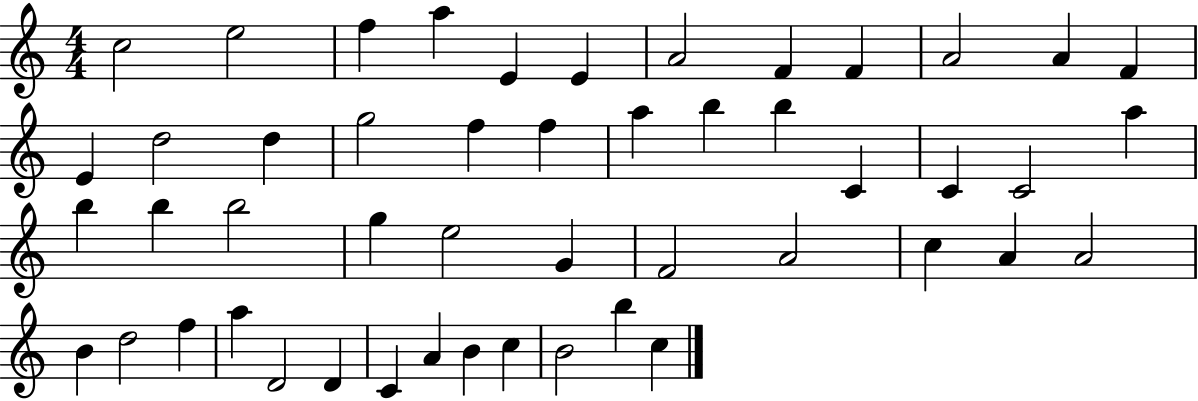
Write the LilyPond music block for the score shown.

{
  \clef treble
  \numericTimeSignature
  \time 4/4
  \key c \major
  c''2 e''2 | f''4 a''4 e'4 e'4 | a'2 f'4 f'4 | a'2 a'4 f'4 | \break e'4 d''2 d''4 | g''2 f''4 f''4 | a''4 b''4 b''4 c'4 | c'4 c'2 a''4 | \break b''4 b''4 b''2 | g''4 e''2 g'4 | f'2 a'2 | c''4 a'4 a'2 | \break b'4 d''2 f''4 | a''4 d'2 d'4 | c'4 a'4 b'4 c''4 | b'2 b''4 c''4 | \break \bar "|."
}